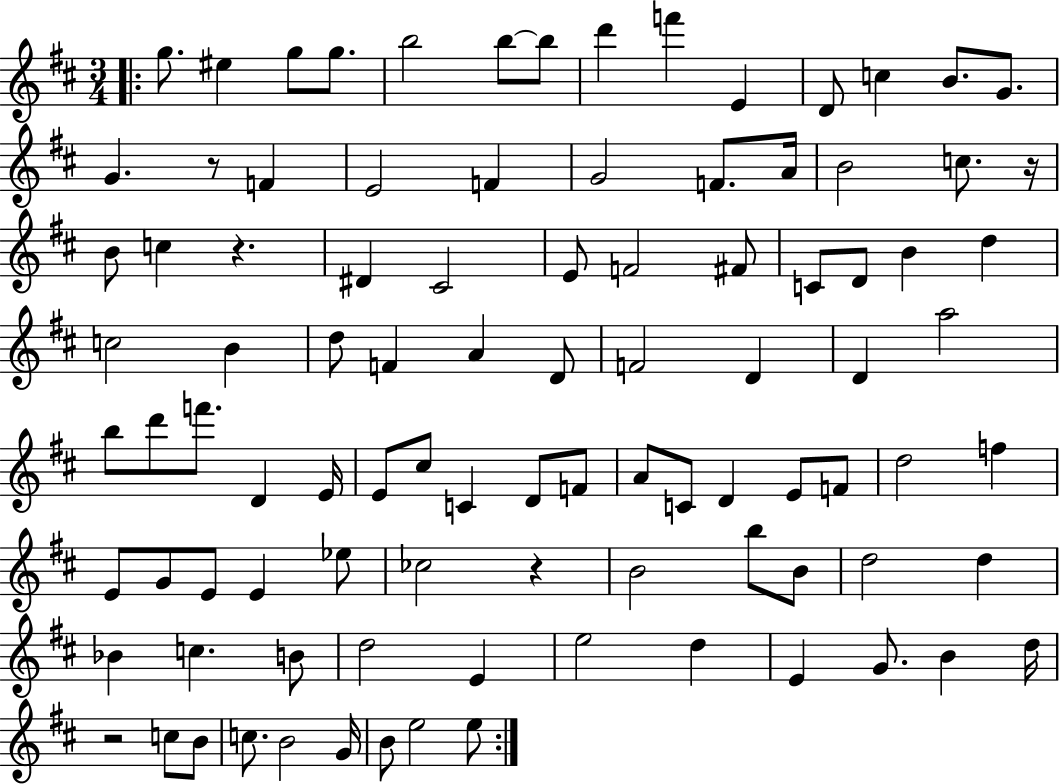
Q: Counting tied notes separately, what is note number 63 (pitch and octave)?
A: G4